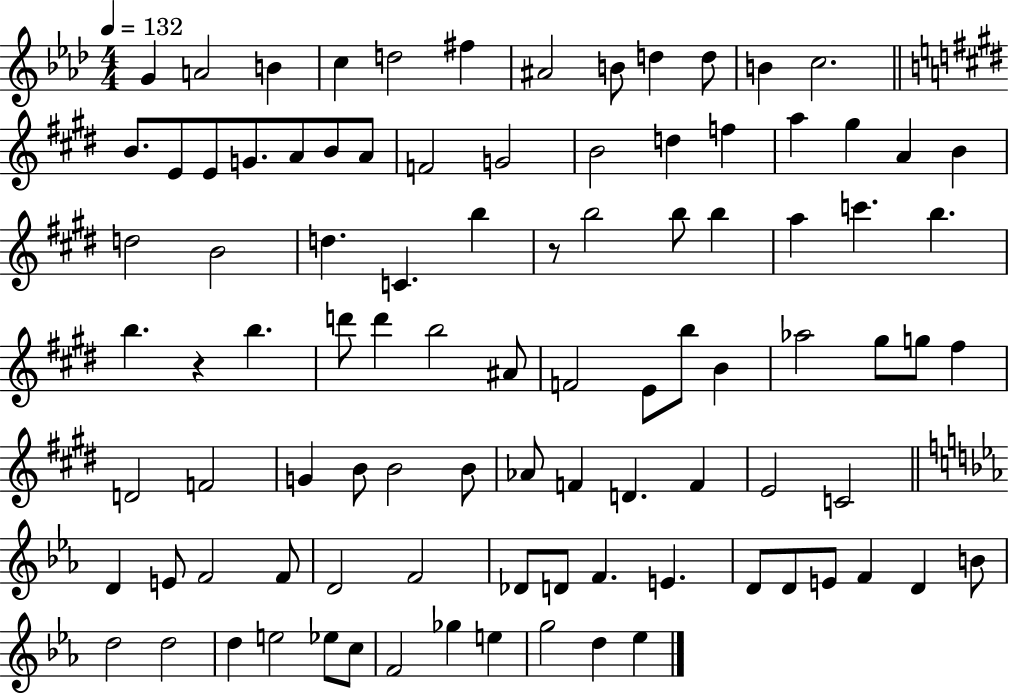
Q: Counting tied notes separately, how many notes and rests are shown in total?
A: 95